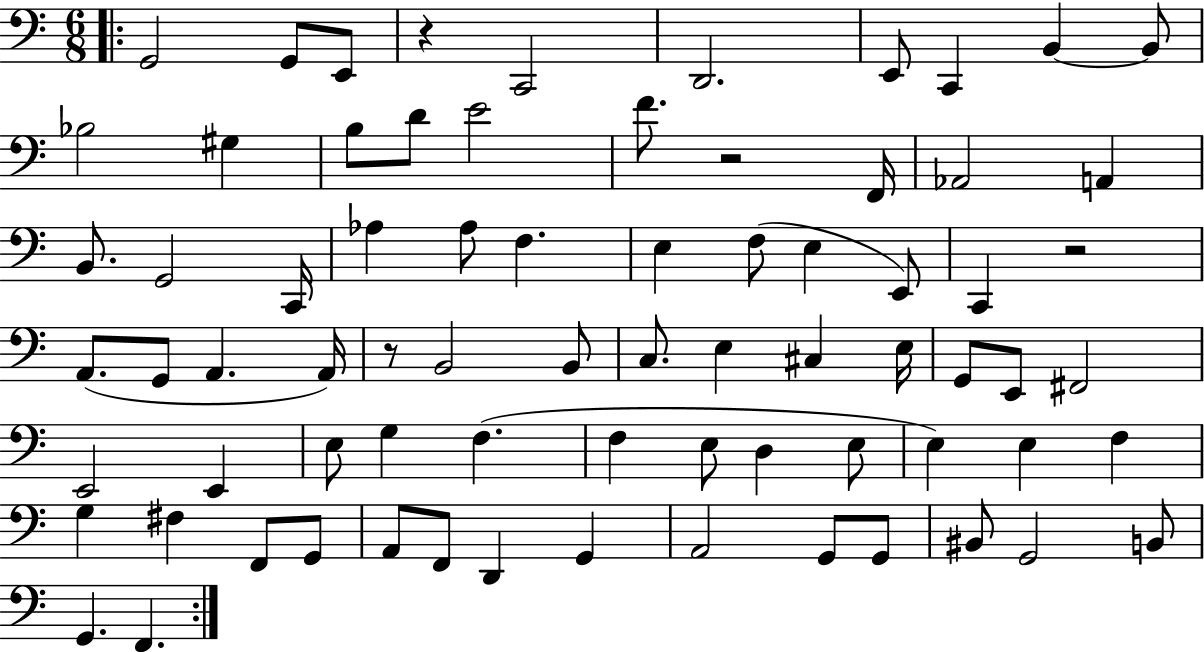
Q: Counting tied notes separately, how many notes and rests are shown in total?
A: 74